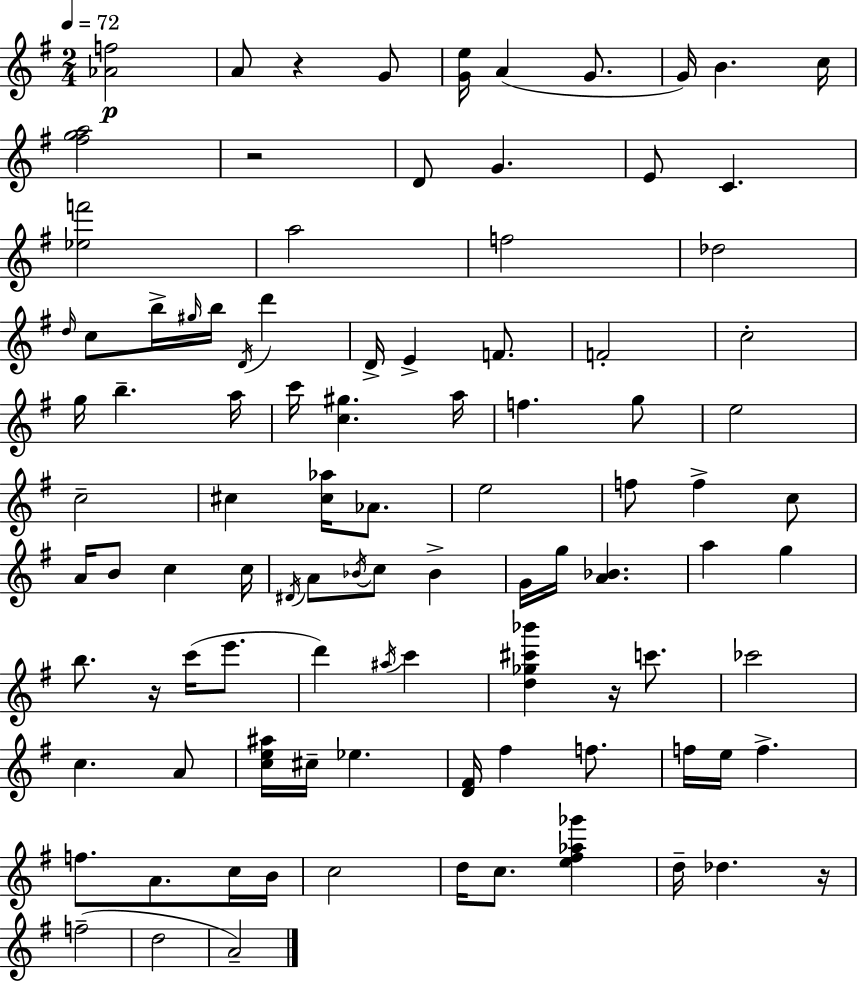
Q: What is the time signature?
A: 2/4